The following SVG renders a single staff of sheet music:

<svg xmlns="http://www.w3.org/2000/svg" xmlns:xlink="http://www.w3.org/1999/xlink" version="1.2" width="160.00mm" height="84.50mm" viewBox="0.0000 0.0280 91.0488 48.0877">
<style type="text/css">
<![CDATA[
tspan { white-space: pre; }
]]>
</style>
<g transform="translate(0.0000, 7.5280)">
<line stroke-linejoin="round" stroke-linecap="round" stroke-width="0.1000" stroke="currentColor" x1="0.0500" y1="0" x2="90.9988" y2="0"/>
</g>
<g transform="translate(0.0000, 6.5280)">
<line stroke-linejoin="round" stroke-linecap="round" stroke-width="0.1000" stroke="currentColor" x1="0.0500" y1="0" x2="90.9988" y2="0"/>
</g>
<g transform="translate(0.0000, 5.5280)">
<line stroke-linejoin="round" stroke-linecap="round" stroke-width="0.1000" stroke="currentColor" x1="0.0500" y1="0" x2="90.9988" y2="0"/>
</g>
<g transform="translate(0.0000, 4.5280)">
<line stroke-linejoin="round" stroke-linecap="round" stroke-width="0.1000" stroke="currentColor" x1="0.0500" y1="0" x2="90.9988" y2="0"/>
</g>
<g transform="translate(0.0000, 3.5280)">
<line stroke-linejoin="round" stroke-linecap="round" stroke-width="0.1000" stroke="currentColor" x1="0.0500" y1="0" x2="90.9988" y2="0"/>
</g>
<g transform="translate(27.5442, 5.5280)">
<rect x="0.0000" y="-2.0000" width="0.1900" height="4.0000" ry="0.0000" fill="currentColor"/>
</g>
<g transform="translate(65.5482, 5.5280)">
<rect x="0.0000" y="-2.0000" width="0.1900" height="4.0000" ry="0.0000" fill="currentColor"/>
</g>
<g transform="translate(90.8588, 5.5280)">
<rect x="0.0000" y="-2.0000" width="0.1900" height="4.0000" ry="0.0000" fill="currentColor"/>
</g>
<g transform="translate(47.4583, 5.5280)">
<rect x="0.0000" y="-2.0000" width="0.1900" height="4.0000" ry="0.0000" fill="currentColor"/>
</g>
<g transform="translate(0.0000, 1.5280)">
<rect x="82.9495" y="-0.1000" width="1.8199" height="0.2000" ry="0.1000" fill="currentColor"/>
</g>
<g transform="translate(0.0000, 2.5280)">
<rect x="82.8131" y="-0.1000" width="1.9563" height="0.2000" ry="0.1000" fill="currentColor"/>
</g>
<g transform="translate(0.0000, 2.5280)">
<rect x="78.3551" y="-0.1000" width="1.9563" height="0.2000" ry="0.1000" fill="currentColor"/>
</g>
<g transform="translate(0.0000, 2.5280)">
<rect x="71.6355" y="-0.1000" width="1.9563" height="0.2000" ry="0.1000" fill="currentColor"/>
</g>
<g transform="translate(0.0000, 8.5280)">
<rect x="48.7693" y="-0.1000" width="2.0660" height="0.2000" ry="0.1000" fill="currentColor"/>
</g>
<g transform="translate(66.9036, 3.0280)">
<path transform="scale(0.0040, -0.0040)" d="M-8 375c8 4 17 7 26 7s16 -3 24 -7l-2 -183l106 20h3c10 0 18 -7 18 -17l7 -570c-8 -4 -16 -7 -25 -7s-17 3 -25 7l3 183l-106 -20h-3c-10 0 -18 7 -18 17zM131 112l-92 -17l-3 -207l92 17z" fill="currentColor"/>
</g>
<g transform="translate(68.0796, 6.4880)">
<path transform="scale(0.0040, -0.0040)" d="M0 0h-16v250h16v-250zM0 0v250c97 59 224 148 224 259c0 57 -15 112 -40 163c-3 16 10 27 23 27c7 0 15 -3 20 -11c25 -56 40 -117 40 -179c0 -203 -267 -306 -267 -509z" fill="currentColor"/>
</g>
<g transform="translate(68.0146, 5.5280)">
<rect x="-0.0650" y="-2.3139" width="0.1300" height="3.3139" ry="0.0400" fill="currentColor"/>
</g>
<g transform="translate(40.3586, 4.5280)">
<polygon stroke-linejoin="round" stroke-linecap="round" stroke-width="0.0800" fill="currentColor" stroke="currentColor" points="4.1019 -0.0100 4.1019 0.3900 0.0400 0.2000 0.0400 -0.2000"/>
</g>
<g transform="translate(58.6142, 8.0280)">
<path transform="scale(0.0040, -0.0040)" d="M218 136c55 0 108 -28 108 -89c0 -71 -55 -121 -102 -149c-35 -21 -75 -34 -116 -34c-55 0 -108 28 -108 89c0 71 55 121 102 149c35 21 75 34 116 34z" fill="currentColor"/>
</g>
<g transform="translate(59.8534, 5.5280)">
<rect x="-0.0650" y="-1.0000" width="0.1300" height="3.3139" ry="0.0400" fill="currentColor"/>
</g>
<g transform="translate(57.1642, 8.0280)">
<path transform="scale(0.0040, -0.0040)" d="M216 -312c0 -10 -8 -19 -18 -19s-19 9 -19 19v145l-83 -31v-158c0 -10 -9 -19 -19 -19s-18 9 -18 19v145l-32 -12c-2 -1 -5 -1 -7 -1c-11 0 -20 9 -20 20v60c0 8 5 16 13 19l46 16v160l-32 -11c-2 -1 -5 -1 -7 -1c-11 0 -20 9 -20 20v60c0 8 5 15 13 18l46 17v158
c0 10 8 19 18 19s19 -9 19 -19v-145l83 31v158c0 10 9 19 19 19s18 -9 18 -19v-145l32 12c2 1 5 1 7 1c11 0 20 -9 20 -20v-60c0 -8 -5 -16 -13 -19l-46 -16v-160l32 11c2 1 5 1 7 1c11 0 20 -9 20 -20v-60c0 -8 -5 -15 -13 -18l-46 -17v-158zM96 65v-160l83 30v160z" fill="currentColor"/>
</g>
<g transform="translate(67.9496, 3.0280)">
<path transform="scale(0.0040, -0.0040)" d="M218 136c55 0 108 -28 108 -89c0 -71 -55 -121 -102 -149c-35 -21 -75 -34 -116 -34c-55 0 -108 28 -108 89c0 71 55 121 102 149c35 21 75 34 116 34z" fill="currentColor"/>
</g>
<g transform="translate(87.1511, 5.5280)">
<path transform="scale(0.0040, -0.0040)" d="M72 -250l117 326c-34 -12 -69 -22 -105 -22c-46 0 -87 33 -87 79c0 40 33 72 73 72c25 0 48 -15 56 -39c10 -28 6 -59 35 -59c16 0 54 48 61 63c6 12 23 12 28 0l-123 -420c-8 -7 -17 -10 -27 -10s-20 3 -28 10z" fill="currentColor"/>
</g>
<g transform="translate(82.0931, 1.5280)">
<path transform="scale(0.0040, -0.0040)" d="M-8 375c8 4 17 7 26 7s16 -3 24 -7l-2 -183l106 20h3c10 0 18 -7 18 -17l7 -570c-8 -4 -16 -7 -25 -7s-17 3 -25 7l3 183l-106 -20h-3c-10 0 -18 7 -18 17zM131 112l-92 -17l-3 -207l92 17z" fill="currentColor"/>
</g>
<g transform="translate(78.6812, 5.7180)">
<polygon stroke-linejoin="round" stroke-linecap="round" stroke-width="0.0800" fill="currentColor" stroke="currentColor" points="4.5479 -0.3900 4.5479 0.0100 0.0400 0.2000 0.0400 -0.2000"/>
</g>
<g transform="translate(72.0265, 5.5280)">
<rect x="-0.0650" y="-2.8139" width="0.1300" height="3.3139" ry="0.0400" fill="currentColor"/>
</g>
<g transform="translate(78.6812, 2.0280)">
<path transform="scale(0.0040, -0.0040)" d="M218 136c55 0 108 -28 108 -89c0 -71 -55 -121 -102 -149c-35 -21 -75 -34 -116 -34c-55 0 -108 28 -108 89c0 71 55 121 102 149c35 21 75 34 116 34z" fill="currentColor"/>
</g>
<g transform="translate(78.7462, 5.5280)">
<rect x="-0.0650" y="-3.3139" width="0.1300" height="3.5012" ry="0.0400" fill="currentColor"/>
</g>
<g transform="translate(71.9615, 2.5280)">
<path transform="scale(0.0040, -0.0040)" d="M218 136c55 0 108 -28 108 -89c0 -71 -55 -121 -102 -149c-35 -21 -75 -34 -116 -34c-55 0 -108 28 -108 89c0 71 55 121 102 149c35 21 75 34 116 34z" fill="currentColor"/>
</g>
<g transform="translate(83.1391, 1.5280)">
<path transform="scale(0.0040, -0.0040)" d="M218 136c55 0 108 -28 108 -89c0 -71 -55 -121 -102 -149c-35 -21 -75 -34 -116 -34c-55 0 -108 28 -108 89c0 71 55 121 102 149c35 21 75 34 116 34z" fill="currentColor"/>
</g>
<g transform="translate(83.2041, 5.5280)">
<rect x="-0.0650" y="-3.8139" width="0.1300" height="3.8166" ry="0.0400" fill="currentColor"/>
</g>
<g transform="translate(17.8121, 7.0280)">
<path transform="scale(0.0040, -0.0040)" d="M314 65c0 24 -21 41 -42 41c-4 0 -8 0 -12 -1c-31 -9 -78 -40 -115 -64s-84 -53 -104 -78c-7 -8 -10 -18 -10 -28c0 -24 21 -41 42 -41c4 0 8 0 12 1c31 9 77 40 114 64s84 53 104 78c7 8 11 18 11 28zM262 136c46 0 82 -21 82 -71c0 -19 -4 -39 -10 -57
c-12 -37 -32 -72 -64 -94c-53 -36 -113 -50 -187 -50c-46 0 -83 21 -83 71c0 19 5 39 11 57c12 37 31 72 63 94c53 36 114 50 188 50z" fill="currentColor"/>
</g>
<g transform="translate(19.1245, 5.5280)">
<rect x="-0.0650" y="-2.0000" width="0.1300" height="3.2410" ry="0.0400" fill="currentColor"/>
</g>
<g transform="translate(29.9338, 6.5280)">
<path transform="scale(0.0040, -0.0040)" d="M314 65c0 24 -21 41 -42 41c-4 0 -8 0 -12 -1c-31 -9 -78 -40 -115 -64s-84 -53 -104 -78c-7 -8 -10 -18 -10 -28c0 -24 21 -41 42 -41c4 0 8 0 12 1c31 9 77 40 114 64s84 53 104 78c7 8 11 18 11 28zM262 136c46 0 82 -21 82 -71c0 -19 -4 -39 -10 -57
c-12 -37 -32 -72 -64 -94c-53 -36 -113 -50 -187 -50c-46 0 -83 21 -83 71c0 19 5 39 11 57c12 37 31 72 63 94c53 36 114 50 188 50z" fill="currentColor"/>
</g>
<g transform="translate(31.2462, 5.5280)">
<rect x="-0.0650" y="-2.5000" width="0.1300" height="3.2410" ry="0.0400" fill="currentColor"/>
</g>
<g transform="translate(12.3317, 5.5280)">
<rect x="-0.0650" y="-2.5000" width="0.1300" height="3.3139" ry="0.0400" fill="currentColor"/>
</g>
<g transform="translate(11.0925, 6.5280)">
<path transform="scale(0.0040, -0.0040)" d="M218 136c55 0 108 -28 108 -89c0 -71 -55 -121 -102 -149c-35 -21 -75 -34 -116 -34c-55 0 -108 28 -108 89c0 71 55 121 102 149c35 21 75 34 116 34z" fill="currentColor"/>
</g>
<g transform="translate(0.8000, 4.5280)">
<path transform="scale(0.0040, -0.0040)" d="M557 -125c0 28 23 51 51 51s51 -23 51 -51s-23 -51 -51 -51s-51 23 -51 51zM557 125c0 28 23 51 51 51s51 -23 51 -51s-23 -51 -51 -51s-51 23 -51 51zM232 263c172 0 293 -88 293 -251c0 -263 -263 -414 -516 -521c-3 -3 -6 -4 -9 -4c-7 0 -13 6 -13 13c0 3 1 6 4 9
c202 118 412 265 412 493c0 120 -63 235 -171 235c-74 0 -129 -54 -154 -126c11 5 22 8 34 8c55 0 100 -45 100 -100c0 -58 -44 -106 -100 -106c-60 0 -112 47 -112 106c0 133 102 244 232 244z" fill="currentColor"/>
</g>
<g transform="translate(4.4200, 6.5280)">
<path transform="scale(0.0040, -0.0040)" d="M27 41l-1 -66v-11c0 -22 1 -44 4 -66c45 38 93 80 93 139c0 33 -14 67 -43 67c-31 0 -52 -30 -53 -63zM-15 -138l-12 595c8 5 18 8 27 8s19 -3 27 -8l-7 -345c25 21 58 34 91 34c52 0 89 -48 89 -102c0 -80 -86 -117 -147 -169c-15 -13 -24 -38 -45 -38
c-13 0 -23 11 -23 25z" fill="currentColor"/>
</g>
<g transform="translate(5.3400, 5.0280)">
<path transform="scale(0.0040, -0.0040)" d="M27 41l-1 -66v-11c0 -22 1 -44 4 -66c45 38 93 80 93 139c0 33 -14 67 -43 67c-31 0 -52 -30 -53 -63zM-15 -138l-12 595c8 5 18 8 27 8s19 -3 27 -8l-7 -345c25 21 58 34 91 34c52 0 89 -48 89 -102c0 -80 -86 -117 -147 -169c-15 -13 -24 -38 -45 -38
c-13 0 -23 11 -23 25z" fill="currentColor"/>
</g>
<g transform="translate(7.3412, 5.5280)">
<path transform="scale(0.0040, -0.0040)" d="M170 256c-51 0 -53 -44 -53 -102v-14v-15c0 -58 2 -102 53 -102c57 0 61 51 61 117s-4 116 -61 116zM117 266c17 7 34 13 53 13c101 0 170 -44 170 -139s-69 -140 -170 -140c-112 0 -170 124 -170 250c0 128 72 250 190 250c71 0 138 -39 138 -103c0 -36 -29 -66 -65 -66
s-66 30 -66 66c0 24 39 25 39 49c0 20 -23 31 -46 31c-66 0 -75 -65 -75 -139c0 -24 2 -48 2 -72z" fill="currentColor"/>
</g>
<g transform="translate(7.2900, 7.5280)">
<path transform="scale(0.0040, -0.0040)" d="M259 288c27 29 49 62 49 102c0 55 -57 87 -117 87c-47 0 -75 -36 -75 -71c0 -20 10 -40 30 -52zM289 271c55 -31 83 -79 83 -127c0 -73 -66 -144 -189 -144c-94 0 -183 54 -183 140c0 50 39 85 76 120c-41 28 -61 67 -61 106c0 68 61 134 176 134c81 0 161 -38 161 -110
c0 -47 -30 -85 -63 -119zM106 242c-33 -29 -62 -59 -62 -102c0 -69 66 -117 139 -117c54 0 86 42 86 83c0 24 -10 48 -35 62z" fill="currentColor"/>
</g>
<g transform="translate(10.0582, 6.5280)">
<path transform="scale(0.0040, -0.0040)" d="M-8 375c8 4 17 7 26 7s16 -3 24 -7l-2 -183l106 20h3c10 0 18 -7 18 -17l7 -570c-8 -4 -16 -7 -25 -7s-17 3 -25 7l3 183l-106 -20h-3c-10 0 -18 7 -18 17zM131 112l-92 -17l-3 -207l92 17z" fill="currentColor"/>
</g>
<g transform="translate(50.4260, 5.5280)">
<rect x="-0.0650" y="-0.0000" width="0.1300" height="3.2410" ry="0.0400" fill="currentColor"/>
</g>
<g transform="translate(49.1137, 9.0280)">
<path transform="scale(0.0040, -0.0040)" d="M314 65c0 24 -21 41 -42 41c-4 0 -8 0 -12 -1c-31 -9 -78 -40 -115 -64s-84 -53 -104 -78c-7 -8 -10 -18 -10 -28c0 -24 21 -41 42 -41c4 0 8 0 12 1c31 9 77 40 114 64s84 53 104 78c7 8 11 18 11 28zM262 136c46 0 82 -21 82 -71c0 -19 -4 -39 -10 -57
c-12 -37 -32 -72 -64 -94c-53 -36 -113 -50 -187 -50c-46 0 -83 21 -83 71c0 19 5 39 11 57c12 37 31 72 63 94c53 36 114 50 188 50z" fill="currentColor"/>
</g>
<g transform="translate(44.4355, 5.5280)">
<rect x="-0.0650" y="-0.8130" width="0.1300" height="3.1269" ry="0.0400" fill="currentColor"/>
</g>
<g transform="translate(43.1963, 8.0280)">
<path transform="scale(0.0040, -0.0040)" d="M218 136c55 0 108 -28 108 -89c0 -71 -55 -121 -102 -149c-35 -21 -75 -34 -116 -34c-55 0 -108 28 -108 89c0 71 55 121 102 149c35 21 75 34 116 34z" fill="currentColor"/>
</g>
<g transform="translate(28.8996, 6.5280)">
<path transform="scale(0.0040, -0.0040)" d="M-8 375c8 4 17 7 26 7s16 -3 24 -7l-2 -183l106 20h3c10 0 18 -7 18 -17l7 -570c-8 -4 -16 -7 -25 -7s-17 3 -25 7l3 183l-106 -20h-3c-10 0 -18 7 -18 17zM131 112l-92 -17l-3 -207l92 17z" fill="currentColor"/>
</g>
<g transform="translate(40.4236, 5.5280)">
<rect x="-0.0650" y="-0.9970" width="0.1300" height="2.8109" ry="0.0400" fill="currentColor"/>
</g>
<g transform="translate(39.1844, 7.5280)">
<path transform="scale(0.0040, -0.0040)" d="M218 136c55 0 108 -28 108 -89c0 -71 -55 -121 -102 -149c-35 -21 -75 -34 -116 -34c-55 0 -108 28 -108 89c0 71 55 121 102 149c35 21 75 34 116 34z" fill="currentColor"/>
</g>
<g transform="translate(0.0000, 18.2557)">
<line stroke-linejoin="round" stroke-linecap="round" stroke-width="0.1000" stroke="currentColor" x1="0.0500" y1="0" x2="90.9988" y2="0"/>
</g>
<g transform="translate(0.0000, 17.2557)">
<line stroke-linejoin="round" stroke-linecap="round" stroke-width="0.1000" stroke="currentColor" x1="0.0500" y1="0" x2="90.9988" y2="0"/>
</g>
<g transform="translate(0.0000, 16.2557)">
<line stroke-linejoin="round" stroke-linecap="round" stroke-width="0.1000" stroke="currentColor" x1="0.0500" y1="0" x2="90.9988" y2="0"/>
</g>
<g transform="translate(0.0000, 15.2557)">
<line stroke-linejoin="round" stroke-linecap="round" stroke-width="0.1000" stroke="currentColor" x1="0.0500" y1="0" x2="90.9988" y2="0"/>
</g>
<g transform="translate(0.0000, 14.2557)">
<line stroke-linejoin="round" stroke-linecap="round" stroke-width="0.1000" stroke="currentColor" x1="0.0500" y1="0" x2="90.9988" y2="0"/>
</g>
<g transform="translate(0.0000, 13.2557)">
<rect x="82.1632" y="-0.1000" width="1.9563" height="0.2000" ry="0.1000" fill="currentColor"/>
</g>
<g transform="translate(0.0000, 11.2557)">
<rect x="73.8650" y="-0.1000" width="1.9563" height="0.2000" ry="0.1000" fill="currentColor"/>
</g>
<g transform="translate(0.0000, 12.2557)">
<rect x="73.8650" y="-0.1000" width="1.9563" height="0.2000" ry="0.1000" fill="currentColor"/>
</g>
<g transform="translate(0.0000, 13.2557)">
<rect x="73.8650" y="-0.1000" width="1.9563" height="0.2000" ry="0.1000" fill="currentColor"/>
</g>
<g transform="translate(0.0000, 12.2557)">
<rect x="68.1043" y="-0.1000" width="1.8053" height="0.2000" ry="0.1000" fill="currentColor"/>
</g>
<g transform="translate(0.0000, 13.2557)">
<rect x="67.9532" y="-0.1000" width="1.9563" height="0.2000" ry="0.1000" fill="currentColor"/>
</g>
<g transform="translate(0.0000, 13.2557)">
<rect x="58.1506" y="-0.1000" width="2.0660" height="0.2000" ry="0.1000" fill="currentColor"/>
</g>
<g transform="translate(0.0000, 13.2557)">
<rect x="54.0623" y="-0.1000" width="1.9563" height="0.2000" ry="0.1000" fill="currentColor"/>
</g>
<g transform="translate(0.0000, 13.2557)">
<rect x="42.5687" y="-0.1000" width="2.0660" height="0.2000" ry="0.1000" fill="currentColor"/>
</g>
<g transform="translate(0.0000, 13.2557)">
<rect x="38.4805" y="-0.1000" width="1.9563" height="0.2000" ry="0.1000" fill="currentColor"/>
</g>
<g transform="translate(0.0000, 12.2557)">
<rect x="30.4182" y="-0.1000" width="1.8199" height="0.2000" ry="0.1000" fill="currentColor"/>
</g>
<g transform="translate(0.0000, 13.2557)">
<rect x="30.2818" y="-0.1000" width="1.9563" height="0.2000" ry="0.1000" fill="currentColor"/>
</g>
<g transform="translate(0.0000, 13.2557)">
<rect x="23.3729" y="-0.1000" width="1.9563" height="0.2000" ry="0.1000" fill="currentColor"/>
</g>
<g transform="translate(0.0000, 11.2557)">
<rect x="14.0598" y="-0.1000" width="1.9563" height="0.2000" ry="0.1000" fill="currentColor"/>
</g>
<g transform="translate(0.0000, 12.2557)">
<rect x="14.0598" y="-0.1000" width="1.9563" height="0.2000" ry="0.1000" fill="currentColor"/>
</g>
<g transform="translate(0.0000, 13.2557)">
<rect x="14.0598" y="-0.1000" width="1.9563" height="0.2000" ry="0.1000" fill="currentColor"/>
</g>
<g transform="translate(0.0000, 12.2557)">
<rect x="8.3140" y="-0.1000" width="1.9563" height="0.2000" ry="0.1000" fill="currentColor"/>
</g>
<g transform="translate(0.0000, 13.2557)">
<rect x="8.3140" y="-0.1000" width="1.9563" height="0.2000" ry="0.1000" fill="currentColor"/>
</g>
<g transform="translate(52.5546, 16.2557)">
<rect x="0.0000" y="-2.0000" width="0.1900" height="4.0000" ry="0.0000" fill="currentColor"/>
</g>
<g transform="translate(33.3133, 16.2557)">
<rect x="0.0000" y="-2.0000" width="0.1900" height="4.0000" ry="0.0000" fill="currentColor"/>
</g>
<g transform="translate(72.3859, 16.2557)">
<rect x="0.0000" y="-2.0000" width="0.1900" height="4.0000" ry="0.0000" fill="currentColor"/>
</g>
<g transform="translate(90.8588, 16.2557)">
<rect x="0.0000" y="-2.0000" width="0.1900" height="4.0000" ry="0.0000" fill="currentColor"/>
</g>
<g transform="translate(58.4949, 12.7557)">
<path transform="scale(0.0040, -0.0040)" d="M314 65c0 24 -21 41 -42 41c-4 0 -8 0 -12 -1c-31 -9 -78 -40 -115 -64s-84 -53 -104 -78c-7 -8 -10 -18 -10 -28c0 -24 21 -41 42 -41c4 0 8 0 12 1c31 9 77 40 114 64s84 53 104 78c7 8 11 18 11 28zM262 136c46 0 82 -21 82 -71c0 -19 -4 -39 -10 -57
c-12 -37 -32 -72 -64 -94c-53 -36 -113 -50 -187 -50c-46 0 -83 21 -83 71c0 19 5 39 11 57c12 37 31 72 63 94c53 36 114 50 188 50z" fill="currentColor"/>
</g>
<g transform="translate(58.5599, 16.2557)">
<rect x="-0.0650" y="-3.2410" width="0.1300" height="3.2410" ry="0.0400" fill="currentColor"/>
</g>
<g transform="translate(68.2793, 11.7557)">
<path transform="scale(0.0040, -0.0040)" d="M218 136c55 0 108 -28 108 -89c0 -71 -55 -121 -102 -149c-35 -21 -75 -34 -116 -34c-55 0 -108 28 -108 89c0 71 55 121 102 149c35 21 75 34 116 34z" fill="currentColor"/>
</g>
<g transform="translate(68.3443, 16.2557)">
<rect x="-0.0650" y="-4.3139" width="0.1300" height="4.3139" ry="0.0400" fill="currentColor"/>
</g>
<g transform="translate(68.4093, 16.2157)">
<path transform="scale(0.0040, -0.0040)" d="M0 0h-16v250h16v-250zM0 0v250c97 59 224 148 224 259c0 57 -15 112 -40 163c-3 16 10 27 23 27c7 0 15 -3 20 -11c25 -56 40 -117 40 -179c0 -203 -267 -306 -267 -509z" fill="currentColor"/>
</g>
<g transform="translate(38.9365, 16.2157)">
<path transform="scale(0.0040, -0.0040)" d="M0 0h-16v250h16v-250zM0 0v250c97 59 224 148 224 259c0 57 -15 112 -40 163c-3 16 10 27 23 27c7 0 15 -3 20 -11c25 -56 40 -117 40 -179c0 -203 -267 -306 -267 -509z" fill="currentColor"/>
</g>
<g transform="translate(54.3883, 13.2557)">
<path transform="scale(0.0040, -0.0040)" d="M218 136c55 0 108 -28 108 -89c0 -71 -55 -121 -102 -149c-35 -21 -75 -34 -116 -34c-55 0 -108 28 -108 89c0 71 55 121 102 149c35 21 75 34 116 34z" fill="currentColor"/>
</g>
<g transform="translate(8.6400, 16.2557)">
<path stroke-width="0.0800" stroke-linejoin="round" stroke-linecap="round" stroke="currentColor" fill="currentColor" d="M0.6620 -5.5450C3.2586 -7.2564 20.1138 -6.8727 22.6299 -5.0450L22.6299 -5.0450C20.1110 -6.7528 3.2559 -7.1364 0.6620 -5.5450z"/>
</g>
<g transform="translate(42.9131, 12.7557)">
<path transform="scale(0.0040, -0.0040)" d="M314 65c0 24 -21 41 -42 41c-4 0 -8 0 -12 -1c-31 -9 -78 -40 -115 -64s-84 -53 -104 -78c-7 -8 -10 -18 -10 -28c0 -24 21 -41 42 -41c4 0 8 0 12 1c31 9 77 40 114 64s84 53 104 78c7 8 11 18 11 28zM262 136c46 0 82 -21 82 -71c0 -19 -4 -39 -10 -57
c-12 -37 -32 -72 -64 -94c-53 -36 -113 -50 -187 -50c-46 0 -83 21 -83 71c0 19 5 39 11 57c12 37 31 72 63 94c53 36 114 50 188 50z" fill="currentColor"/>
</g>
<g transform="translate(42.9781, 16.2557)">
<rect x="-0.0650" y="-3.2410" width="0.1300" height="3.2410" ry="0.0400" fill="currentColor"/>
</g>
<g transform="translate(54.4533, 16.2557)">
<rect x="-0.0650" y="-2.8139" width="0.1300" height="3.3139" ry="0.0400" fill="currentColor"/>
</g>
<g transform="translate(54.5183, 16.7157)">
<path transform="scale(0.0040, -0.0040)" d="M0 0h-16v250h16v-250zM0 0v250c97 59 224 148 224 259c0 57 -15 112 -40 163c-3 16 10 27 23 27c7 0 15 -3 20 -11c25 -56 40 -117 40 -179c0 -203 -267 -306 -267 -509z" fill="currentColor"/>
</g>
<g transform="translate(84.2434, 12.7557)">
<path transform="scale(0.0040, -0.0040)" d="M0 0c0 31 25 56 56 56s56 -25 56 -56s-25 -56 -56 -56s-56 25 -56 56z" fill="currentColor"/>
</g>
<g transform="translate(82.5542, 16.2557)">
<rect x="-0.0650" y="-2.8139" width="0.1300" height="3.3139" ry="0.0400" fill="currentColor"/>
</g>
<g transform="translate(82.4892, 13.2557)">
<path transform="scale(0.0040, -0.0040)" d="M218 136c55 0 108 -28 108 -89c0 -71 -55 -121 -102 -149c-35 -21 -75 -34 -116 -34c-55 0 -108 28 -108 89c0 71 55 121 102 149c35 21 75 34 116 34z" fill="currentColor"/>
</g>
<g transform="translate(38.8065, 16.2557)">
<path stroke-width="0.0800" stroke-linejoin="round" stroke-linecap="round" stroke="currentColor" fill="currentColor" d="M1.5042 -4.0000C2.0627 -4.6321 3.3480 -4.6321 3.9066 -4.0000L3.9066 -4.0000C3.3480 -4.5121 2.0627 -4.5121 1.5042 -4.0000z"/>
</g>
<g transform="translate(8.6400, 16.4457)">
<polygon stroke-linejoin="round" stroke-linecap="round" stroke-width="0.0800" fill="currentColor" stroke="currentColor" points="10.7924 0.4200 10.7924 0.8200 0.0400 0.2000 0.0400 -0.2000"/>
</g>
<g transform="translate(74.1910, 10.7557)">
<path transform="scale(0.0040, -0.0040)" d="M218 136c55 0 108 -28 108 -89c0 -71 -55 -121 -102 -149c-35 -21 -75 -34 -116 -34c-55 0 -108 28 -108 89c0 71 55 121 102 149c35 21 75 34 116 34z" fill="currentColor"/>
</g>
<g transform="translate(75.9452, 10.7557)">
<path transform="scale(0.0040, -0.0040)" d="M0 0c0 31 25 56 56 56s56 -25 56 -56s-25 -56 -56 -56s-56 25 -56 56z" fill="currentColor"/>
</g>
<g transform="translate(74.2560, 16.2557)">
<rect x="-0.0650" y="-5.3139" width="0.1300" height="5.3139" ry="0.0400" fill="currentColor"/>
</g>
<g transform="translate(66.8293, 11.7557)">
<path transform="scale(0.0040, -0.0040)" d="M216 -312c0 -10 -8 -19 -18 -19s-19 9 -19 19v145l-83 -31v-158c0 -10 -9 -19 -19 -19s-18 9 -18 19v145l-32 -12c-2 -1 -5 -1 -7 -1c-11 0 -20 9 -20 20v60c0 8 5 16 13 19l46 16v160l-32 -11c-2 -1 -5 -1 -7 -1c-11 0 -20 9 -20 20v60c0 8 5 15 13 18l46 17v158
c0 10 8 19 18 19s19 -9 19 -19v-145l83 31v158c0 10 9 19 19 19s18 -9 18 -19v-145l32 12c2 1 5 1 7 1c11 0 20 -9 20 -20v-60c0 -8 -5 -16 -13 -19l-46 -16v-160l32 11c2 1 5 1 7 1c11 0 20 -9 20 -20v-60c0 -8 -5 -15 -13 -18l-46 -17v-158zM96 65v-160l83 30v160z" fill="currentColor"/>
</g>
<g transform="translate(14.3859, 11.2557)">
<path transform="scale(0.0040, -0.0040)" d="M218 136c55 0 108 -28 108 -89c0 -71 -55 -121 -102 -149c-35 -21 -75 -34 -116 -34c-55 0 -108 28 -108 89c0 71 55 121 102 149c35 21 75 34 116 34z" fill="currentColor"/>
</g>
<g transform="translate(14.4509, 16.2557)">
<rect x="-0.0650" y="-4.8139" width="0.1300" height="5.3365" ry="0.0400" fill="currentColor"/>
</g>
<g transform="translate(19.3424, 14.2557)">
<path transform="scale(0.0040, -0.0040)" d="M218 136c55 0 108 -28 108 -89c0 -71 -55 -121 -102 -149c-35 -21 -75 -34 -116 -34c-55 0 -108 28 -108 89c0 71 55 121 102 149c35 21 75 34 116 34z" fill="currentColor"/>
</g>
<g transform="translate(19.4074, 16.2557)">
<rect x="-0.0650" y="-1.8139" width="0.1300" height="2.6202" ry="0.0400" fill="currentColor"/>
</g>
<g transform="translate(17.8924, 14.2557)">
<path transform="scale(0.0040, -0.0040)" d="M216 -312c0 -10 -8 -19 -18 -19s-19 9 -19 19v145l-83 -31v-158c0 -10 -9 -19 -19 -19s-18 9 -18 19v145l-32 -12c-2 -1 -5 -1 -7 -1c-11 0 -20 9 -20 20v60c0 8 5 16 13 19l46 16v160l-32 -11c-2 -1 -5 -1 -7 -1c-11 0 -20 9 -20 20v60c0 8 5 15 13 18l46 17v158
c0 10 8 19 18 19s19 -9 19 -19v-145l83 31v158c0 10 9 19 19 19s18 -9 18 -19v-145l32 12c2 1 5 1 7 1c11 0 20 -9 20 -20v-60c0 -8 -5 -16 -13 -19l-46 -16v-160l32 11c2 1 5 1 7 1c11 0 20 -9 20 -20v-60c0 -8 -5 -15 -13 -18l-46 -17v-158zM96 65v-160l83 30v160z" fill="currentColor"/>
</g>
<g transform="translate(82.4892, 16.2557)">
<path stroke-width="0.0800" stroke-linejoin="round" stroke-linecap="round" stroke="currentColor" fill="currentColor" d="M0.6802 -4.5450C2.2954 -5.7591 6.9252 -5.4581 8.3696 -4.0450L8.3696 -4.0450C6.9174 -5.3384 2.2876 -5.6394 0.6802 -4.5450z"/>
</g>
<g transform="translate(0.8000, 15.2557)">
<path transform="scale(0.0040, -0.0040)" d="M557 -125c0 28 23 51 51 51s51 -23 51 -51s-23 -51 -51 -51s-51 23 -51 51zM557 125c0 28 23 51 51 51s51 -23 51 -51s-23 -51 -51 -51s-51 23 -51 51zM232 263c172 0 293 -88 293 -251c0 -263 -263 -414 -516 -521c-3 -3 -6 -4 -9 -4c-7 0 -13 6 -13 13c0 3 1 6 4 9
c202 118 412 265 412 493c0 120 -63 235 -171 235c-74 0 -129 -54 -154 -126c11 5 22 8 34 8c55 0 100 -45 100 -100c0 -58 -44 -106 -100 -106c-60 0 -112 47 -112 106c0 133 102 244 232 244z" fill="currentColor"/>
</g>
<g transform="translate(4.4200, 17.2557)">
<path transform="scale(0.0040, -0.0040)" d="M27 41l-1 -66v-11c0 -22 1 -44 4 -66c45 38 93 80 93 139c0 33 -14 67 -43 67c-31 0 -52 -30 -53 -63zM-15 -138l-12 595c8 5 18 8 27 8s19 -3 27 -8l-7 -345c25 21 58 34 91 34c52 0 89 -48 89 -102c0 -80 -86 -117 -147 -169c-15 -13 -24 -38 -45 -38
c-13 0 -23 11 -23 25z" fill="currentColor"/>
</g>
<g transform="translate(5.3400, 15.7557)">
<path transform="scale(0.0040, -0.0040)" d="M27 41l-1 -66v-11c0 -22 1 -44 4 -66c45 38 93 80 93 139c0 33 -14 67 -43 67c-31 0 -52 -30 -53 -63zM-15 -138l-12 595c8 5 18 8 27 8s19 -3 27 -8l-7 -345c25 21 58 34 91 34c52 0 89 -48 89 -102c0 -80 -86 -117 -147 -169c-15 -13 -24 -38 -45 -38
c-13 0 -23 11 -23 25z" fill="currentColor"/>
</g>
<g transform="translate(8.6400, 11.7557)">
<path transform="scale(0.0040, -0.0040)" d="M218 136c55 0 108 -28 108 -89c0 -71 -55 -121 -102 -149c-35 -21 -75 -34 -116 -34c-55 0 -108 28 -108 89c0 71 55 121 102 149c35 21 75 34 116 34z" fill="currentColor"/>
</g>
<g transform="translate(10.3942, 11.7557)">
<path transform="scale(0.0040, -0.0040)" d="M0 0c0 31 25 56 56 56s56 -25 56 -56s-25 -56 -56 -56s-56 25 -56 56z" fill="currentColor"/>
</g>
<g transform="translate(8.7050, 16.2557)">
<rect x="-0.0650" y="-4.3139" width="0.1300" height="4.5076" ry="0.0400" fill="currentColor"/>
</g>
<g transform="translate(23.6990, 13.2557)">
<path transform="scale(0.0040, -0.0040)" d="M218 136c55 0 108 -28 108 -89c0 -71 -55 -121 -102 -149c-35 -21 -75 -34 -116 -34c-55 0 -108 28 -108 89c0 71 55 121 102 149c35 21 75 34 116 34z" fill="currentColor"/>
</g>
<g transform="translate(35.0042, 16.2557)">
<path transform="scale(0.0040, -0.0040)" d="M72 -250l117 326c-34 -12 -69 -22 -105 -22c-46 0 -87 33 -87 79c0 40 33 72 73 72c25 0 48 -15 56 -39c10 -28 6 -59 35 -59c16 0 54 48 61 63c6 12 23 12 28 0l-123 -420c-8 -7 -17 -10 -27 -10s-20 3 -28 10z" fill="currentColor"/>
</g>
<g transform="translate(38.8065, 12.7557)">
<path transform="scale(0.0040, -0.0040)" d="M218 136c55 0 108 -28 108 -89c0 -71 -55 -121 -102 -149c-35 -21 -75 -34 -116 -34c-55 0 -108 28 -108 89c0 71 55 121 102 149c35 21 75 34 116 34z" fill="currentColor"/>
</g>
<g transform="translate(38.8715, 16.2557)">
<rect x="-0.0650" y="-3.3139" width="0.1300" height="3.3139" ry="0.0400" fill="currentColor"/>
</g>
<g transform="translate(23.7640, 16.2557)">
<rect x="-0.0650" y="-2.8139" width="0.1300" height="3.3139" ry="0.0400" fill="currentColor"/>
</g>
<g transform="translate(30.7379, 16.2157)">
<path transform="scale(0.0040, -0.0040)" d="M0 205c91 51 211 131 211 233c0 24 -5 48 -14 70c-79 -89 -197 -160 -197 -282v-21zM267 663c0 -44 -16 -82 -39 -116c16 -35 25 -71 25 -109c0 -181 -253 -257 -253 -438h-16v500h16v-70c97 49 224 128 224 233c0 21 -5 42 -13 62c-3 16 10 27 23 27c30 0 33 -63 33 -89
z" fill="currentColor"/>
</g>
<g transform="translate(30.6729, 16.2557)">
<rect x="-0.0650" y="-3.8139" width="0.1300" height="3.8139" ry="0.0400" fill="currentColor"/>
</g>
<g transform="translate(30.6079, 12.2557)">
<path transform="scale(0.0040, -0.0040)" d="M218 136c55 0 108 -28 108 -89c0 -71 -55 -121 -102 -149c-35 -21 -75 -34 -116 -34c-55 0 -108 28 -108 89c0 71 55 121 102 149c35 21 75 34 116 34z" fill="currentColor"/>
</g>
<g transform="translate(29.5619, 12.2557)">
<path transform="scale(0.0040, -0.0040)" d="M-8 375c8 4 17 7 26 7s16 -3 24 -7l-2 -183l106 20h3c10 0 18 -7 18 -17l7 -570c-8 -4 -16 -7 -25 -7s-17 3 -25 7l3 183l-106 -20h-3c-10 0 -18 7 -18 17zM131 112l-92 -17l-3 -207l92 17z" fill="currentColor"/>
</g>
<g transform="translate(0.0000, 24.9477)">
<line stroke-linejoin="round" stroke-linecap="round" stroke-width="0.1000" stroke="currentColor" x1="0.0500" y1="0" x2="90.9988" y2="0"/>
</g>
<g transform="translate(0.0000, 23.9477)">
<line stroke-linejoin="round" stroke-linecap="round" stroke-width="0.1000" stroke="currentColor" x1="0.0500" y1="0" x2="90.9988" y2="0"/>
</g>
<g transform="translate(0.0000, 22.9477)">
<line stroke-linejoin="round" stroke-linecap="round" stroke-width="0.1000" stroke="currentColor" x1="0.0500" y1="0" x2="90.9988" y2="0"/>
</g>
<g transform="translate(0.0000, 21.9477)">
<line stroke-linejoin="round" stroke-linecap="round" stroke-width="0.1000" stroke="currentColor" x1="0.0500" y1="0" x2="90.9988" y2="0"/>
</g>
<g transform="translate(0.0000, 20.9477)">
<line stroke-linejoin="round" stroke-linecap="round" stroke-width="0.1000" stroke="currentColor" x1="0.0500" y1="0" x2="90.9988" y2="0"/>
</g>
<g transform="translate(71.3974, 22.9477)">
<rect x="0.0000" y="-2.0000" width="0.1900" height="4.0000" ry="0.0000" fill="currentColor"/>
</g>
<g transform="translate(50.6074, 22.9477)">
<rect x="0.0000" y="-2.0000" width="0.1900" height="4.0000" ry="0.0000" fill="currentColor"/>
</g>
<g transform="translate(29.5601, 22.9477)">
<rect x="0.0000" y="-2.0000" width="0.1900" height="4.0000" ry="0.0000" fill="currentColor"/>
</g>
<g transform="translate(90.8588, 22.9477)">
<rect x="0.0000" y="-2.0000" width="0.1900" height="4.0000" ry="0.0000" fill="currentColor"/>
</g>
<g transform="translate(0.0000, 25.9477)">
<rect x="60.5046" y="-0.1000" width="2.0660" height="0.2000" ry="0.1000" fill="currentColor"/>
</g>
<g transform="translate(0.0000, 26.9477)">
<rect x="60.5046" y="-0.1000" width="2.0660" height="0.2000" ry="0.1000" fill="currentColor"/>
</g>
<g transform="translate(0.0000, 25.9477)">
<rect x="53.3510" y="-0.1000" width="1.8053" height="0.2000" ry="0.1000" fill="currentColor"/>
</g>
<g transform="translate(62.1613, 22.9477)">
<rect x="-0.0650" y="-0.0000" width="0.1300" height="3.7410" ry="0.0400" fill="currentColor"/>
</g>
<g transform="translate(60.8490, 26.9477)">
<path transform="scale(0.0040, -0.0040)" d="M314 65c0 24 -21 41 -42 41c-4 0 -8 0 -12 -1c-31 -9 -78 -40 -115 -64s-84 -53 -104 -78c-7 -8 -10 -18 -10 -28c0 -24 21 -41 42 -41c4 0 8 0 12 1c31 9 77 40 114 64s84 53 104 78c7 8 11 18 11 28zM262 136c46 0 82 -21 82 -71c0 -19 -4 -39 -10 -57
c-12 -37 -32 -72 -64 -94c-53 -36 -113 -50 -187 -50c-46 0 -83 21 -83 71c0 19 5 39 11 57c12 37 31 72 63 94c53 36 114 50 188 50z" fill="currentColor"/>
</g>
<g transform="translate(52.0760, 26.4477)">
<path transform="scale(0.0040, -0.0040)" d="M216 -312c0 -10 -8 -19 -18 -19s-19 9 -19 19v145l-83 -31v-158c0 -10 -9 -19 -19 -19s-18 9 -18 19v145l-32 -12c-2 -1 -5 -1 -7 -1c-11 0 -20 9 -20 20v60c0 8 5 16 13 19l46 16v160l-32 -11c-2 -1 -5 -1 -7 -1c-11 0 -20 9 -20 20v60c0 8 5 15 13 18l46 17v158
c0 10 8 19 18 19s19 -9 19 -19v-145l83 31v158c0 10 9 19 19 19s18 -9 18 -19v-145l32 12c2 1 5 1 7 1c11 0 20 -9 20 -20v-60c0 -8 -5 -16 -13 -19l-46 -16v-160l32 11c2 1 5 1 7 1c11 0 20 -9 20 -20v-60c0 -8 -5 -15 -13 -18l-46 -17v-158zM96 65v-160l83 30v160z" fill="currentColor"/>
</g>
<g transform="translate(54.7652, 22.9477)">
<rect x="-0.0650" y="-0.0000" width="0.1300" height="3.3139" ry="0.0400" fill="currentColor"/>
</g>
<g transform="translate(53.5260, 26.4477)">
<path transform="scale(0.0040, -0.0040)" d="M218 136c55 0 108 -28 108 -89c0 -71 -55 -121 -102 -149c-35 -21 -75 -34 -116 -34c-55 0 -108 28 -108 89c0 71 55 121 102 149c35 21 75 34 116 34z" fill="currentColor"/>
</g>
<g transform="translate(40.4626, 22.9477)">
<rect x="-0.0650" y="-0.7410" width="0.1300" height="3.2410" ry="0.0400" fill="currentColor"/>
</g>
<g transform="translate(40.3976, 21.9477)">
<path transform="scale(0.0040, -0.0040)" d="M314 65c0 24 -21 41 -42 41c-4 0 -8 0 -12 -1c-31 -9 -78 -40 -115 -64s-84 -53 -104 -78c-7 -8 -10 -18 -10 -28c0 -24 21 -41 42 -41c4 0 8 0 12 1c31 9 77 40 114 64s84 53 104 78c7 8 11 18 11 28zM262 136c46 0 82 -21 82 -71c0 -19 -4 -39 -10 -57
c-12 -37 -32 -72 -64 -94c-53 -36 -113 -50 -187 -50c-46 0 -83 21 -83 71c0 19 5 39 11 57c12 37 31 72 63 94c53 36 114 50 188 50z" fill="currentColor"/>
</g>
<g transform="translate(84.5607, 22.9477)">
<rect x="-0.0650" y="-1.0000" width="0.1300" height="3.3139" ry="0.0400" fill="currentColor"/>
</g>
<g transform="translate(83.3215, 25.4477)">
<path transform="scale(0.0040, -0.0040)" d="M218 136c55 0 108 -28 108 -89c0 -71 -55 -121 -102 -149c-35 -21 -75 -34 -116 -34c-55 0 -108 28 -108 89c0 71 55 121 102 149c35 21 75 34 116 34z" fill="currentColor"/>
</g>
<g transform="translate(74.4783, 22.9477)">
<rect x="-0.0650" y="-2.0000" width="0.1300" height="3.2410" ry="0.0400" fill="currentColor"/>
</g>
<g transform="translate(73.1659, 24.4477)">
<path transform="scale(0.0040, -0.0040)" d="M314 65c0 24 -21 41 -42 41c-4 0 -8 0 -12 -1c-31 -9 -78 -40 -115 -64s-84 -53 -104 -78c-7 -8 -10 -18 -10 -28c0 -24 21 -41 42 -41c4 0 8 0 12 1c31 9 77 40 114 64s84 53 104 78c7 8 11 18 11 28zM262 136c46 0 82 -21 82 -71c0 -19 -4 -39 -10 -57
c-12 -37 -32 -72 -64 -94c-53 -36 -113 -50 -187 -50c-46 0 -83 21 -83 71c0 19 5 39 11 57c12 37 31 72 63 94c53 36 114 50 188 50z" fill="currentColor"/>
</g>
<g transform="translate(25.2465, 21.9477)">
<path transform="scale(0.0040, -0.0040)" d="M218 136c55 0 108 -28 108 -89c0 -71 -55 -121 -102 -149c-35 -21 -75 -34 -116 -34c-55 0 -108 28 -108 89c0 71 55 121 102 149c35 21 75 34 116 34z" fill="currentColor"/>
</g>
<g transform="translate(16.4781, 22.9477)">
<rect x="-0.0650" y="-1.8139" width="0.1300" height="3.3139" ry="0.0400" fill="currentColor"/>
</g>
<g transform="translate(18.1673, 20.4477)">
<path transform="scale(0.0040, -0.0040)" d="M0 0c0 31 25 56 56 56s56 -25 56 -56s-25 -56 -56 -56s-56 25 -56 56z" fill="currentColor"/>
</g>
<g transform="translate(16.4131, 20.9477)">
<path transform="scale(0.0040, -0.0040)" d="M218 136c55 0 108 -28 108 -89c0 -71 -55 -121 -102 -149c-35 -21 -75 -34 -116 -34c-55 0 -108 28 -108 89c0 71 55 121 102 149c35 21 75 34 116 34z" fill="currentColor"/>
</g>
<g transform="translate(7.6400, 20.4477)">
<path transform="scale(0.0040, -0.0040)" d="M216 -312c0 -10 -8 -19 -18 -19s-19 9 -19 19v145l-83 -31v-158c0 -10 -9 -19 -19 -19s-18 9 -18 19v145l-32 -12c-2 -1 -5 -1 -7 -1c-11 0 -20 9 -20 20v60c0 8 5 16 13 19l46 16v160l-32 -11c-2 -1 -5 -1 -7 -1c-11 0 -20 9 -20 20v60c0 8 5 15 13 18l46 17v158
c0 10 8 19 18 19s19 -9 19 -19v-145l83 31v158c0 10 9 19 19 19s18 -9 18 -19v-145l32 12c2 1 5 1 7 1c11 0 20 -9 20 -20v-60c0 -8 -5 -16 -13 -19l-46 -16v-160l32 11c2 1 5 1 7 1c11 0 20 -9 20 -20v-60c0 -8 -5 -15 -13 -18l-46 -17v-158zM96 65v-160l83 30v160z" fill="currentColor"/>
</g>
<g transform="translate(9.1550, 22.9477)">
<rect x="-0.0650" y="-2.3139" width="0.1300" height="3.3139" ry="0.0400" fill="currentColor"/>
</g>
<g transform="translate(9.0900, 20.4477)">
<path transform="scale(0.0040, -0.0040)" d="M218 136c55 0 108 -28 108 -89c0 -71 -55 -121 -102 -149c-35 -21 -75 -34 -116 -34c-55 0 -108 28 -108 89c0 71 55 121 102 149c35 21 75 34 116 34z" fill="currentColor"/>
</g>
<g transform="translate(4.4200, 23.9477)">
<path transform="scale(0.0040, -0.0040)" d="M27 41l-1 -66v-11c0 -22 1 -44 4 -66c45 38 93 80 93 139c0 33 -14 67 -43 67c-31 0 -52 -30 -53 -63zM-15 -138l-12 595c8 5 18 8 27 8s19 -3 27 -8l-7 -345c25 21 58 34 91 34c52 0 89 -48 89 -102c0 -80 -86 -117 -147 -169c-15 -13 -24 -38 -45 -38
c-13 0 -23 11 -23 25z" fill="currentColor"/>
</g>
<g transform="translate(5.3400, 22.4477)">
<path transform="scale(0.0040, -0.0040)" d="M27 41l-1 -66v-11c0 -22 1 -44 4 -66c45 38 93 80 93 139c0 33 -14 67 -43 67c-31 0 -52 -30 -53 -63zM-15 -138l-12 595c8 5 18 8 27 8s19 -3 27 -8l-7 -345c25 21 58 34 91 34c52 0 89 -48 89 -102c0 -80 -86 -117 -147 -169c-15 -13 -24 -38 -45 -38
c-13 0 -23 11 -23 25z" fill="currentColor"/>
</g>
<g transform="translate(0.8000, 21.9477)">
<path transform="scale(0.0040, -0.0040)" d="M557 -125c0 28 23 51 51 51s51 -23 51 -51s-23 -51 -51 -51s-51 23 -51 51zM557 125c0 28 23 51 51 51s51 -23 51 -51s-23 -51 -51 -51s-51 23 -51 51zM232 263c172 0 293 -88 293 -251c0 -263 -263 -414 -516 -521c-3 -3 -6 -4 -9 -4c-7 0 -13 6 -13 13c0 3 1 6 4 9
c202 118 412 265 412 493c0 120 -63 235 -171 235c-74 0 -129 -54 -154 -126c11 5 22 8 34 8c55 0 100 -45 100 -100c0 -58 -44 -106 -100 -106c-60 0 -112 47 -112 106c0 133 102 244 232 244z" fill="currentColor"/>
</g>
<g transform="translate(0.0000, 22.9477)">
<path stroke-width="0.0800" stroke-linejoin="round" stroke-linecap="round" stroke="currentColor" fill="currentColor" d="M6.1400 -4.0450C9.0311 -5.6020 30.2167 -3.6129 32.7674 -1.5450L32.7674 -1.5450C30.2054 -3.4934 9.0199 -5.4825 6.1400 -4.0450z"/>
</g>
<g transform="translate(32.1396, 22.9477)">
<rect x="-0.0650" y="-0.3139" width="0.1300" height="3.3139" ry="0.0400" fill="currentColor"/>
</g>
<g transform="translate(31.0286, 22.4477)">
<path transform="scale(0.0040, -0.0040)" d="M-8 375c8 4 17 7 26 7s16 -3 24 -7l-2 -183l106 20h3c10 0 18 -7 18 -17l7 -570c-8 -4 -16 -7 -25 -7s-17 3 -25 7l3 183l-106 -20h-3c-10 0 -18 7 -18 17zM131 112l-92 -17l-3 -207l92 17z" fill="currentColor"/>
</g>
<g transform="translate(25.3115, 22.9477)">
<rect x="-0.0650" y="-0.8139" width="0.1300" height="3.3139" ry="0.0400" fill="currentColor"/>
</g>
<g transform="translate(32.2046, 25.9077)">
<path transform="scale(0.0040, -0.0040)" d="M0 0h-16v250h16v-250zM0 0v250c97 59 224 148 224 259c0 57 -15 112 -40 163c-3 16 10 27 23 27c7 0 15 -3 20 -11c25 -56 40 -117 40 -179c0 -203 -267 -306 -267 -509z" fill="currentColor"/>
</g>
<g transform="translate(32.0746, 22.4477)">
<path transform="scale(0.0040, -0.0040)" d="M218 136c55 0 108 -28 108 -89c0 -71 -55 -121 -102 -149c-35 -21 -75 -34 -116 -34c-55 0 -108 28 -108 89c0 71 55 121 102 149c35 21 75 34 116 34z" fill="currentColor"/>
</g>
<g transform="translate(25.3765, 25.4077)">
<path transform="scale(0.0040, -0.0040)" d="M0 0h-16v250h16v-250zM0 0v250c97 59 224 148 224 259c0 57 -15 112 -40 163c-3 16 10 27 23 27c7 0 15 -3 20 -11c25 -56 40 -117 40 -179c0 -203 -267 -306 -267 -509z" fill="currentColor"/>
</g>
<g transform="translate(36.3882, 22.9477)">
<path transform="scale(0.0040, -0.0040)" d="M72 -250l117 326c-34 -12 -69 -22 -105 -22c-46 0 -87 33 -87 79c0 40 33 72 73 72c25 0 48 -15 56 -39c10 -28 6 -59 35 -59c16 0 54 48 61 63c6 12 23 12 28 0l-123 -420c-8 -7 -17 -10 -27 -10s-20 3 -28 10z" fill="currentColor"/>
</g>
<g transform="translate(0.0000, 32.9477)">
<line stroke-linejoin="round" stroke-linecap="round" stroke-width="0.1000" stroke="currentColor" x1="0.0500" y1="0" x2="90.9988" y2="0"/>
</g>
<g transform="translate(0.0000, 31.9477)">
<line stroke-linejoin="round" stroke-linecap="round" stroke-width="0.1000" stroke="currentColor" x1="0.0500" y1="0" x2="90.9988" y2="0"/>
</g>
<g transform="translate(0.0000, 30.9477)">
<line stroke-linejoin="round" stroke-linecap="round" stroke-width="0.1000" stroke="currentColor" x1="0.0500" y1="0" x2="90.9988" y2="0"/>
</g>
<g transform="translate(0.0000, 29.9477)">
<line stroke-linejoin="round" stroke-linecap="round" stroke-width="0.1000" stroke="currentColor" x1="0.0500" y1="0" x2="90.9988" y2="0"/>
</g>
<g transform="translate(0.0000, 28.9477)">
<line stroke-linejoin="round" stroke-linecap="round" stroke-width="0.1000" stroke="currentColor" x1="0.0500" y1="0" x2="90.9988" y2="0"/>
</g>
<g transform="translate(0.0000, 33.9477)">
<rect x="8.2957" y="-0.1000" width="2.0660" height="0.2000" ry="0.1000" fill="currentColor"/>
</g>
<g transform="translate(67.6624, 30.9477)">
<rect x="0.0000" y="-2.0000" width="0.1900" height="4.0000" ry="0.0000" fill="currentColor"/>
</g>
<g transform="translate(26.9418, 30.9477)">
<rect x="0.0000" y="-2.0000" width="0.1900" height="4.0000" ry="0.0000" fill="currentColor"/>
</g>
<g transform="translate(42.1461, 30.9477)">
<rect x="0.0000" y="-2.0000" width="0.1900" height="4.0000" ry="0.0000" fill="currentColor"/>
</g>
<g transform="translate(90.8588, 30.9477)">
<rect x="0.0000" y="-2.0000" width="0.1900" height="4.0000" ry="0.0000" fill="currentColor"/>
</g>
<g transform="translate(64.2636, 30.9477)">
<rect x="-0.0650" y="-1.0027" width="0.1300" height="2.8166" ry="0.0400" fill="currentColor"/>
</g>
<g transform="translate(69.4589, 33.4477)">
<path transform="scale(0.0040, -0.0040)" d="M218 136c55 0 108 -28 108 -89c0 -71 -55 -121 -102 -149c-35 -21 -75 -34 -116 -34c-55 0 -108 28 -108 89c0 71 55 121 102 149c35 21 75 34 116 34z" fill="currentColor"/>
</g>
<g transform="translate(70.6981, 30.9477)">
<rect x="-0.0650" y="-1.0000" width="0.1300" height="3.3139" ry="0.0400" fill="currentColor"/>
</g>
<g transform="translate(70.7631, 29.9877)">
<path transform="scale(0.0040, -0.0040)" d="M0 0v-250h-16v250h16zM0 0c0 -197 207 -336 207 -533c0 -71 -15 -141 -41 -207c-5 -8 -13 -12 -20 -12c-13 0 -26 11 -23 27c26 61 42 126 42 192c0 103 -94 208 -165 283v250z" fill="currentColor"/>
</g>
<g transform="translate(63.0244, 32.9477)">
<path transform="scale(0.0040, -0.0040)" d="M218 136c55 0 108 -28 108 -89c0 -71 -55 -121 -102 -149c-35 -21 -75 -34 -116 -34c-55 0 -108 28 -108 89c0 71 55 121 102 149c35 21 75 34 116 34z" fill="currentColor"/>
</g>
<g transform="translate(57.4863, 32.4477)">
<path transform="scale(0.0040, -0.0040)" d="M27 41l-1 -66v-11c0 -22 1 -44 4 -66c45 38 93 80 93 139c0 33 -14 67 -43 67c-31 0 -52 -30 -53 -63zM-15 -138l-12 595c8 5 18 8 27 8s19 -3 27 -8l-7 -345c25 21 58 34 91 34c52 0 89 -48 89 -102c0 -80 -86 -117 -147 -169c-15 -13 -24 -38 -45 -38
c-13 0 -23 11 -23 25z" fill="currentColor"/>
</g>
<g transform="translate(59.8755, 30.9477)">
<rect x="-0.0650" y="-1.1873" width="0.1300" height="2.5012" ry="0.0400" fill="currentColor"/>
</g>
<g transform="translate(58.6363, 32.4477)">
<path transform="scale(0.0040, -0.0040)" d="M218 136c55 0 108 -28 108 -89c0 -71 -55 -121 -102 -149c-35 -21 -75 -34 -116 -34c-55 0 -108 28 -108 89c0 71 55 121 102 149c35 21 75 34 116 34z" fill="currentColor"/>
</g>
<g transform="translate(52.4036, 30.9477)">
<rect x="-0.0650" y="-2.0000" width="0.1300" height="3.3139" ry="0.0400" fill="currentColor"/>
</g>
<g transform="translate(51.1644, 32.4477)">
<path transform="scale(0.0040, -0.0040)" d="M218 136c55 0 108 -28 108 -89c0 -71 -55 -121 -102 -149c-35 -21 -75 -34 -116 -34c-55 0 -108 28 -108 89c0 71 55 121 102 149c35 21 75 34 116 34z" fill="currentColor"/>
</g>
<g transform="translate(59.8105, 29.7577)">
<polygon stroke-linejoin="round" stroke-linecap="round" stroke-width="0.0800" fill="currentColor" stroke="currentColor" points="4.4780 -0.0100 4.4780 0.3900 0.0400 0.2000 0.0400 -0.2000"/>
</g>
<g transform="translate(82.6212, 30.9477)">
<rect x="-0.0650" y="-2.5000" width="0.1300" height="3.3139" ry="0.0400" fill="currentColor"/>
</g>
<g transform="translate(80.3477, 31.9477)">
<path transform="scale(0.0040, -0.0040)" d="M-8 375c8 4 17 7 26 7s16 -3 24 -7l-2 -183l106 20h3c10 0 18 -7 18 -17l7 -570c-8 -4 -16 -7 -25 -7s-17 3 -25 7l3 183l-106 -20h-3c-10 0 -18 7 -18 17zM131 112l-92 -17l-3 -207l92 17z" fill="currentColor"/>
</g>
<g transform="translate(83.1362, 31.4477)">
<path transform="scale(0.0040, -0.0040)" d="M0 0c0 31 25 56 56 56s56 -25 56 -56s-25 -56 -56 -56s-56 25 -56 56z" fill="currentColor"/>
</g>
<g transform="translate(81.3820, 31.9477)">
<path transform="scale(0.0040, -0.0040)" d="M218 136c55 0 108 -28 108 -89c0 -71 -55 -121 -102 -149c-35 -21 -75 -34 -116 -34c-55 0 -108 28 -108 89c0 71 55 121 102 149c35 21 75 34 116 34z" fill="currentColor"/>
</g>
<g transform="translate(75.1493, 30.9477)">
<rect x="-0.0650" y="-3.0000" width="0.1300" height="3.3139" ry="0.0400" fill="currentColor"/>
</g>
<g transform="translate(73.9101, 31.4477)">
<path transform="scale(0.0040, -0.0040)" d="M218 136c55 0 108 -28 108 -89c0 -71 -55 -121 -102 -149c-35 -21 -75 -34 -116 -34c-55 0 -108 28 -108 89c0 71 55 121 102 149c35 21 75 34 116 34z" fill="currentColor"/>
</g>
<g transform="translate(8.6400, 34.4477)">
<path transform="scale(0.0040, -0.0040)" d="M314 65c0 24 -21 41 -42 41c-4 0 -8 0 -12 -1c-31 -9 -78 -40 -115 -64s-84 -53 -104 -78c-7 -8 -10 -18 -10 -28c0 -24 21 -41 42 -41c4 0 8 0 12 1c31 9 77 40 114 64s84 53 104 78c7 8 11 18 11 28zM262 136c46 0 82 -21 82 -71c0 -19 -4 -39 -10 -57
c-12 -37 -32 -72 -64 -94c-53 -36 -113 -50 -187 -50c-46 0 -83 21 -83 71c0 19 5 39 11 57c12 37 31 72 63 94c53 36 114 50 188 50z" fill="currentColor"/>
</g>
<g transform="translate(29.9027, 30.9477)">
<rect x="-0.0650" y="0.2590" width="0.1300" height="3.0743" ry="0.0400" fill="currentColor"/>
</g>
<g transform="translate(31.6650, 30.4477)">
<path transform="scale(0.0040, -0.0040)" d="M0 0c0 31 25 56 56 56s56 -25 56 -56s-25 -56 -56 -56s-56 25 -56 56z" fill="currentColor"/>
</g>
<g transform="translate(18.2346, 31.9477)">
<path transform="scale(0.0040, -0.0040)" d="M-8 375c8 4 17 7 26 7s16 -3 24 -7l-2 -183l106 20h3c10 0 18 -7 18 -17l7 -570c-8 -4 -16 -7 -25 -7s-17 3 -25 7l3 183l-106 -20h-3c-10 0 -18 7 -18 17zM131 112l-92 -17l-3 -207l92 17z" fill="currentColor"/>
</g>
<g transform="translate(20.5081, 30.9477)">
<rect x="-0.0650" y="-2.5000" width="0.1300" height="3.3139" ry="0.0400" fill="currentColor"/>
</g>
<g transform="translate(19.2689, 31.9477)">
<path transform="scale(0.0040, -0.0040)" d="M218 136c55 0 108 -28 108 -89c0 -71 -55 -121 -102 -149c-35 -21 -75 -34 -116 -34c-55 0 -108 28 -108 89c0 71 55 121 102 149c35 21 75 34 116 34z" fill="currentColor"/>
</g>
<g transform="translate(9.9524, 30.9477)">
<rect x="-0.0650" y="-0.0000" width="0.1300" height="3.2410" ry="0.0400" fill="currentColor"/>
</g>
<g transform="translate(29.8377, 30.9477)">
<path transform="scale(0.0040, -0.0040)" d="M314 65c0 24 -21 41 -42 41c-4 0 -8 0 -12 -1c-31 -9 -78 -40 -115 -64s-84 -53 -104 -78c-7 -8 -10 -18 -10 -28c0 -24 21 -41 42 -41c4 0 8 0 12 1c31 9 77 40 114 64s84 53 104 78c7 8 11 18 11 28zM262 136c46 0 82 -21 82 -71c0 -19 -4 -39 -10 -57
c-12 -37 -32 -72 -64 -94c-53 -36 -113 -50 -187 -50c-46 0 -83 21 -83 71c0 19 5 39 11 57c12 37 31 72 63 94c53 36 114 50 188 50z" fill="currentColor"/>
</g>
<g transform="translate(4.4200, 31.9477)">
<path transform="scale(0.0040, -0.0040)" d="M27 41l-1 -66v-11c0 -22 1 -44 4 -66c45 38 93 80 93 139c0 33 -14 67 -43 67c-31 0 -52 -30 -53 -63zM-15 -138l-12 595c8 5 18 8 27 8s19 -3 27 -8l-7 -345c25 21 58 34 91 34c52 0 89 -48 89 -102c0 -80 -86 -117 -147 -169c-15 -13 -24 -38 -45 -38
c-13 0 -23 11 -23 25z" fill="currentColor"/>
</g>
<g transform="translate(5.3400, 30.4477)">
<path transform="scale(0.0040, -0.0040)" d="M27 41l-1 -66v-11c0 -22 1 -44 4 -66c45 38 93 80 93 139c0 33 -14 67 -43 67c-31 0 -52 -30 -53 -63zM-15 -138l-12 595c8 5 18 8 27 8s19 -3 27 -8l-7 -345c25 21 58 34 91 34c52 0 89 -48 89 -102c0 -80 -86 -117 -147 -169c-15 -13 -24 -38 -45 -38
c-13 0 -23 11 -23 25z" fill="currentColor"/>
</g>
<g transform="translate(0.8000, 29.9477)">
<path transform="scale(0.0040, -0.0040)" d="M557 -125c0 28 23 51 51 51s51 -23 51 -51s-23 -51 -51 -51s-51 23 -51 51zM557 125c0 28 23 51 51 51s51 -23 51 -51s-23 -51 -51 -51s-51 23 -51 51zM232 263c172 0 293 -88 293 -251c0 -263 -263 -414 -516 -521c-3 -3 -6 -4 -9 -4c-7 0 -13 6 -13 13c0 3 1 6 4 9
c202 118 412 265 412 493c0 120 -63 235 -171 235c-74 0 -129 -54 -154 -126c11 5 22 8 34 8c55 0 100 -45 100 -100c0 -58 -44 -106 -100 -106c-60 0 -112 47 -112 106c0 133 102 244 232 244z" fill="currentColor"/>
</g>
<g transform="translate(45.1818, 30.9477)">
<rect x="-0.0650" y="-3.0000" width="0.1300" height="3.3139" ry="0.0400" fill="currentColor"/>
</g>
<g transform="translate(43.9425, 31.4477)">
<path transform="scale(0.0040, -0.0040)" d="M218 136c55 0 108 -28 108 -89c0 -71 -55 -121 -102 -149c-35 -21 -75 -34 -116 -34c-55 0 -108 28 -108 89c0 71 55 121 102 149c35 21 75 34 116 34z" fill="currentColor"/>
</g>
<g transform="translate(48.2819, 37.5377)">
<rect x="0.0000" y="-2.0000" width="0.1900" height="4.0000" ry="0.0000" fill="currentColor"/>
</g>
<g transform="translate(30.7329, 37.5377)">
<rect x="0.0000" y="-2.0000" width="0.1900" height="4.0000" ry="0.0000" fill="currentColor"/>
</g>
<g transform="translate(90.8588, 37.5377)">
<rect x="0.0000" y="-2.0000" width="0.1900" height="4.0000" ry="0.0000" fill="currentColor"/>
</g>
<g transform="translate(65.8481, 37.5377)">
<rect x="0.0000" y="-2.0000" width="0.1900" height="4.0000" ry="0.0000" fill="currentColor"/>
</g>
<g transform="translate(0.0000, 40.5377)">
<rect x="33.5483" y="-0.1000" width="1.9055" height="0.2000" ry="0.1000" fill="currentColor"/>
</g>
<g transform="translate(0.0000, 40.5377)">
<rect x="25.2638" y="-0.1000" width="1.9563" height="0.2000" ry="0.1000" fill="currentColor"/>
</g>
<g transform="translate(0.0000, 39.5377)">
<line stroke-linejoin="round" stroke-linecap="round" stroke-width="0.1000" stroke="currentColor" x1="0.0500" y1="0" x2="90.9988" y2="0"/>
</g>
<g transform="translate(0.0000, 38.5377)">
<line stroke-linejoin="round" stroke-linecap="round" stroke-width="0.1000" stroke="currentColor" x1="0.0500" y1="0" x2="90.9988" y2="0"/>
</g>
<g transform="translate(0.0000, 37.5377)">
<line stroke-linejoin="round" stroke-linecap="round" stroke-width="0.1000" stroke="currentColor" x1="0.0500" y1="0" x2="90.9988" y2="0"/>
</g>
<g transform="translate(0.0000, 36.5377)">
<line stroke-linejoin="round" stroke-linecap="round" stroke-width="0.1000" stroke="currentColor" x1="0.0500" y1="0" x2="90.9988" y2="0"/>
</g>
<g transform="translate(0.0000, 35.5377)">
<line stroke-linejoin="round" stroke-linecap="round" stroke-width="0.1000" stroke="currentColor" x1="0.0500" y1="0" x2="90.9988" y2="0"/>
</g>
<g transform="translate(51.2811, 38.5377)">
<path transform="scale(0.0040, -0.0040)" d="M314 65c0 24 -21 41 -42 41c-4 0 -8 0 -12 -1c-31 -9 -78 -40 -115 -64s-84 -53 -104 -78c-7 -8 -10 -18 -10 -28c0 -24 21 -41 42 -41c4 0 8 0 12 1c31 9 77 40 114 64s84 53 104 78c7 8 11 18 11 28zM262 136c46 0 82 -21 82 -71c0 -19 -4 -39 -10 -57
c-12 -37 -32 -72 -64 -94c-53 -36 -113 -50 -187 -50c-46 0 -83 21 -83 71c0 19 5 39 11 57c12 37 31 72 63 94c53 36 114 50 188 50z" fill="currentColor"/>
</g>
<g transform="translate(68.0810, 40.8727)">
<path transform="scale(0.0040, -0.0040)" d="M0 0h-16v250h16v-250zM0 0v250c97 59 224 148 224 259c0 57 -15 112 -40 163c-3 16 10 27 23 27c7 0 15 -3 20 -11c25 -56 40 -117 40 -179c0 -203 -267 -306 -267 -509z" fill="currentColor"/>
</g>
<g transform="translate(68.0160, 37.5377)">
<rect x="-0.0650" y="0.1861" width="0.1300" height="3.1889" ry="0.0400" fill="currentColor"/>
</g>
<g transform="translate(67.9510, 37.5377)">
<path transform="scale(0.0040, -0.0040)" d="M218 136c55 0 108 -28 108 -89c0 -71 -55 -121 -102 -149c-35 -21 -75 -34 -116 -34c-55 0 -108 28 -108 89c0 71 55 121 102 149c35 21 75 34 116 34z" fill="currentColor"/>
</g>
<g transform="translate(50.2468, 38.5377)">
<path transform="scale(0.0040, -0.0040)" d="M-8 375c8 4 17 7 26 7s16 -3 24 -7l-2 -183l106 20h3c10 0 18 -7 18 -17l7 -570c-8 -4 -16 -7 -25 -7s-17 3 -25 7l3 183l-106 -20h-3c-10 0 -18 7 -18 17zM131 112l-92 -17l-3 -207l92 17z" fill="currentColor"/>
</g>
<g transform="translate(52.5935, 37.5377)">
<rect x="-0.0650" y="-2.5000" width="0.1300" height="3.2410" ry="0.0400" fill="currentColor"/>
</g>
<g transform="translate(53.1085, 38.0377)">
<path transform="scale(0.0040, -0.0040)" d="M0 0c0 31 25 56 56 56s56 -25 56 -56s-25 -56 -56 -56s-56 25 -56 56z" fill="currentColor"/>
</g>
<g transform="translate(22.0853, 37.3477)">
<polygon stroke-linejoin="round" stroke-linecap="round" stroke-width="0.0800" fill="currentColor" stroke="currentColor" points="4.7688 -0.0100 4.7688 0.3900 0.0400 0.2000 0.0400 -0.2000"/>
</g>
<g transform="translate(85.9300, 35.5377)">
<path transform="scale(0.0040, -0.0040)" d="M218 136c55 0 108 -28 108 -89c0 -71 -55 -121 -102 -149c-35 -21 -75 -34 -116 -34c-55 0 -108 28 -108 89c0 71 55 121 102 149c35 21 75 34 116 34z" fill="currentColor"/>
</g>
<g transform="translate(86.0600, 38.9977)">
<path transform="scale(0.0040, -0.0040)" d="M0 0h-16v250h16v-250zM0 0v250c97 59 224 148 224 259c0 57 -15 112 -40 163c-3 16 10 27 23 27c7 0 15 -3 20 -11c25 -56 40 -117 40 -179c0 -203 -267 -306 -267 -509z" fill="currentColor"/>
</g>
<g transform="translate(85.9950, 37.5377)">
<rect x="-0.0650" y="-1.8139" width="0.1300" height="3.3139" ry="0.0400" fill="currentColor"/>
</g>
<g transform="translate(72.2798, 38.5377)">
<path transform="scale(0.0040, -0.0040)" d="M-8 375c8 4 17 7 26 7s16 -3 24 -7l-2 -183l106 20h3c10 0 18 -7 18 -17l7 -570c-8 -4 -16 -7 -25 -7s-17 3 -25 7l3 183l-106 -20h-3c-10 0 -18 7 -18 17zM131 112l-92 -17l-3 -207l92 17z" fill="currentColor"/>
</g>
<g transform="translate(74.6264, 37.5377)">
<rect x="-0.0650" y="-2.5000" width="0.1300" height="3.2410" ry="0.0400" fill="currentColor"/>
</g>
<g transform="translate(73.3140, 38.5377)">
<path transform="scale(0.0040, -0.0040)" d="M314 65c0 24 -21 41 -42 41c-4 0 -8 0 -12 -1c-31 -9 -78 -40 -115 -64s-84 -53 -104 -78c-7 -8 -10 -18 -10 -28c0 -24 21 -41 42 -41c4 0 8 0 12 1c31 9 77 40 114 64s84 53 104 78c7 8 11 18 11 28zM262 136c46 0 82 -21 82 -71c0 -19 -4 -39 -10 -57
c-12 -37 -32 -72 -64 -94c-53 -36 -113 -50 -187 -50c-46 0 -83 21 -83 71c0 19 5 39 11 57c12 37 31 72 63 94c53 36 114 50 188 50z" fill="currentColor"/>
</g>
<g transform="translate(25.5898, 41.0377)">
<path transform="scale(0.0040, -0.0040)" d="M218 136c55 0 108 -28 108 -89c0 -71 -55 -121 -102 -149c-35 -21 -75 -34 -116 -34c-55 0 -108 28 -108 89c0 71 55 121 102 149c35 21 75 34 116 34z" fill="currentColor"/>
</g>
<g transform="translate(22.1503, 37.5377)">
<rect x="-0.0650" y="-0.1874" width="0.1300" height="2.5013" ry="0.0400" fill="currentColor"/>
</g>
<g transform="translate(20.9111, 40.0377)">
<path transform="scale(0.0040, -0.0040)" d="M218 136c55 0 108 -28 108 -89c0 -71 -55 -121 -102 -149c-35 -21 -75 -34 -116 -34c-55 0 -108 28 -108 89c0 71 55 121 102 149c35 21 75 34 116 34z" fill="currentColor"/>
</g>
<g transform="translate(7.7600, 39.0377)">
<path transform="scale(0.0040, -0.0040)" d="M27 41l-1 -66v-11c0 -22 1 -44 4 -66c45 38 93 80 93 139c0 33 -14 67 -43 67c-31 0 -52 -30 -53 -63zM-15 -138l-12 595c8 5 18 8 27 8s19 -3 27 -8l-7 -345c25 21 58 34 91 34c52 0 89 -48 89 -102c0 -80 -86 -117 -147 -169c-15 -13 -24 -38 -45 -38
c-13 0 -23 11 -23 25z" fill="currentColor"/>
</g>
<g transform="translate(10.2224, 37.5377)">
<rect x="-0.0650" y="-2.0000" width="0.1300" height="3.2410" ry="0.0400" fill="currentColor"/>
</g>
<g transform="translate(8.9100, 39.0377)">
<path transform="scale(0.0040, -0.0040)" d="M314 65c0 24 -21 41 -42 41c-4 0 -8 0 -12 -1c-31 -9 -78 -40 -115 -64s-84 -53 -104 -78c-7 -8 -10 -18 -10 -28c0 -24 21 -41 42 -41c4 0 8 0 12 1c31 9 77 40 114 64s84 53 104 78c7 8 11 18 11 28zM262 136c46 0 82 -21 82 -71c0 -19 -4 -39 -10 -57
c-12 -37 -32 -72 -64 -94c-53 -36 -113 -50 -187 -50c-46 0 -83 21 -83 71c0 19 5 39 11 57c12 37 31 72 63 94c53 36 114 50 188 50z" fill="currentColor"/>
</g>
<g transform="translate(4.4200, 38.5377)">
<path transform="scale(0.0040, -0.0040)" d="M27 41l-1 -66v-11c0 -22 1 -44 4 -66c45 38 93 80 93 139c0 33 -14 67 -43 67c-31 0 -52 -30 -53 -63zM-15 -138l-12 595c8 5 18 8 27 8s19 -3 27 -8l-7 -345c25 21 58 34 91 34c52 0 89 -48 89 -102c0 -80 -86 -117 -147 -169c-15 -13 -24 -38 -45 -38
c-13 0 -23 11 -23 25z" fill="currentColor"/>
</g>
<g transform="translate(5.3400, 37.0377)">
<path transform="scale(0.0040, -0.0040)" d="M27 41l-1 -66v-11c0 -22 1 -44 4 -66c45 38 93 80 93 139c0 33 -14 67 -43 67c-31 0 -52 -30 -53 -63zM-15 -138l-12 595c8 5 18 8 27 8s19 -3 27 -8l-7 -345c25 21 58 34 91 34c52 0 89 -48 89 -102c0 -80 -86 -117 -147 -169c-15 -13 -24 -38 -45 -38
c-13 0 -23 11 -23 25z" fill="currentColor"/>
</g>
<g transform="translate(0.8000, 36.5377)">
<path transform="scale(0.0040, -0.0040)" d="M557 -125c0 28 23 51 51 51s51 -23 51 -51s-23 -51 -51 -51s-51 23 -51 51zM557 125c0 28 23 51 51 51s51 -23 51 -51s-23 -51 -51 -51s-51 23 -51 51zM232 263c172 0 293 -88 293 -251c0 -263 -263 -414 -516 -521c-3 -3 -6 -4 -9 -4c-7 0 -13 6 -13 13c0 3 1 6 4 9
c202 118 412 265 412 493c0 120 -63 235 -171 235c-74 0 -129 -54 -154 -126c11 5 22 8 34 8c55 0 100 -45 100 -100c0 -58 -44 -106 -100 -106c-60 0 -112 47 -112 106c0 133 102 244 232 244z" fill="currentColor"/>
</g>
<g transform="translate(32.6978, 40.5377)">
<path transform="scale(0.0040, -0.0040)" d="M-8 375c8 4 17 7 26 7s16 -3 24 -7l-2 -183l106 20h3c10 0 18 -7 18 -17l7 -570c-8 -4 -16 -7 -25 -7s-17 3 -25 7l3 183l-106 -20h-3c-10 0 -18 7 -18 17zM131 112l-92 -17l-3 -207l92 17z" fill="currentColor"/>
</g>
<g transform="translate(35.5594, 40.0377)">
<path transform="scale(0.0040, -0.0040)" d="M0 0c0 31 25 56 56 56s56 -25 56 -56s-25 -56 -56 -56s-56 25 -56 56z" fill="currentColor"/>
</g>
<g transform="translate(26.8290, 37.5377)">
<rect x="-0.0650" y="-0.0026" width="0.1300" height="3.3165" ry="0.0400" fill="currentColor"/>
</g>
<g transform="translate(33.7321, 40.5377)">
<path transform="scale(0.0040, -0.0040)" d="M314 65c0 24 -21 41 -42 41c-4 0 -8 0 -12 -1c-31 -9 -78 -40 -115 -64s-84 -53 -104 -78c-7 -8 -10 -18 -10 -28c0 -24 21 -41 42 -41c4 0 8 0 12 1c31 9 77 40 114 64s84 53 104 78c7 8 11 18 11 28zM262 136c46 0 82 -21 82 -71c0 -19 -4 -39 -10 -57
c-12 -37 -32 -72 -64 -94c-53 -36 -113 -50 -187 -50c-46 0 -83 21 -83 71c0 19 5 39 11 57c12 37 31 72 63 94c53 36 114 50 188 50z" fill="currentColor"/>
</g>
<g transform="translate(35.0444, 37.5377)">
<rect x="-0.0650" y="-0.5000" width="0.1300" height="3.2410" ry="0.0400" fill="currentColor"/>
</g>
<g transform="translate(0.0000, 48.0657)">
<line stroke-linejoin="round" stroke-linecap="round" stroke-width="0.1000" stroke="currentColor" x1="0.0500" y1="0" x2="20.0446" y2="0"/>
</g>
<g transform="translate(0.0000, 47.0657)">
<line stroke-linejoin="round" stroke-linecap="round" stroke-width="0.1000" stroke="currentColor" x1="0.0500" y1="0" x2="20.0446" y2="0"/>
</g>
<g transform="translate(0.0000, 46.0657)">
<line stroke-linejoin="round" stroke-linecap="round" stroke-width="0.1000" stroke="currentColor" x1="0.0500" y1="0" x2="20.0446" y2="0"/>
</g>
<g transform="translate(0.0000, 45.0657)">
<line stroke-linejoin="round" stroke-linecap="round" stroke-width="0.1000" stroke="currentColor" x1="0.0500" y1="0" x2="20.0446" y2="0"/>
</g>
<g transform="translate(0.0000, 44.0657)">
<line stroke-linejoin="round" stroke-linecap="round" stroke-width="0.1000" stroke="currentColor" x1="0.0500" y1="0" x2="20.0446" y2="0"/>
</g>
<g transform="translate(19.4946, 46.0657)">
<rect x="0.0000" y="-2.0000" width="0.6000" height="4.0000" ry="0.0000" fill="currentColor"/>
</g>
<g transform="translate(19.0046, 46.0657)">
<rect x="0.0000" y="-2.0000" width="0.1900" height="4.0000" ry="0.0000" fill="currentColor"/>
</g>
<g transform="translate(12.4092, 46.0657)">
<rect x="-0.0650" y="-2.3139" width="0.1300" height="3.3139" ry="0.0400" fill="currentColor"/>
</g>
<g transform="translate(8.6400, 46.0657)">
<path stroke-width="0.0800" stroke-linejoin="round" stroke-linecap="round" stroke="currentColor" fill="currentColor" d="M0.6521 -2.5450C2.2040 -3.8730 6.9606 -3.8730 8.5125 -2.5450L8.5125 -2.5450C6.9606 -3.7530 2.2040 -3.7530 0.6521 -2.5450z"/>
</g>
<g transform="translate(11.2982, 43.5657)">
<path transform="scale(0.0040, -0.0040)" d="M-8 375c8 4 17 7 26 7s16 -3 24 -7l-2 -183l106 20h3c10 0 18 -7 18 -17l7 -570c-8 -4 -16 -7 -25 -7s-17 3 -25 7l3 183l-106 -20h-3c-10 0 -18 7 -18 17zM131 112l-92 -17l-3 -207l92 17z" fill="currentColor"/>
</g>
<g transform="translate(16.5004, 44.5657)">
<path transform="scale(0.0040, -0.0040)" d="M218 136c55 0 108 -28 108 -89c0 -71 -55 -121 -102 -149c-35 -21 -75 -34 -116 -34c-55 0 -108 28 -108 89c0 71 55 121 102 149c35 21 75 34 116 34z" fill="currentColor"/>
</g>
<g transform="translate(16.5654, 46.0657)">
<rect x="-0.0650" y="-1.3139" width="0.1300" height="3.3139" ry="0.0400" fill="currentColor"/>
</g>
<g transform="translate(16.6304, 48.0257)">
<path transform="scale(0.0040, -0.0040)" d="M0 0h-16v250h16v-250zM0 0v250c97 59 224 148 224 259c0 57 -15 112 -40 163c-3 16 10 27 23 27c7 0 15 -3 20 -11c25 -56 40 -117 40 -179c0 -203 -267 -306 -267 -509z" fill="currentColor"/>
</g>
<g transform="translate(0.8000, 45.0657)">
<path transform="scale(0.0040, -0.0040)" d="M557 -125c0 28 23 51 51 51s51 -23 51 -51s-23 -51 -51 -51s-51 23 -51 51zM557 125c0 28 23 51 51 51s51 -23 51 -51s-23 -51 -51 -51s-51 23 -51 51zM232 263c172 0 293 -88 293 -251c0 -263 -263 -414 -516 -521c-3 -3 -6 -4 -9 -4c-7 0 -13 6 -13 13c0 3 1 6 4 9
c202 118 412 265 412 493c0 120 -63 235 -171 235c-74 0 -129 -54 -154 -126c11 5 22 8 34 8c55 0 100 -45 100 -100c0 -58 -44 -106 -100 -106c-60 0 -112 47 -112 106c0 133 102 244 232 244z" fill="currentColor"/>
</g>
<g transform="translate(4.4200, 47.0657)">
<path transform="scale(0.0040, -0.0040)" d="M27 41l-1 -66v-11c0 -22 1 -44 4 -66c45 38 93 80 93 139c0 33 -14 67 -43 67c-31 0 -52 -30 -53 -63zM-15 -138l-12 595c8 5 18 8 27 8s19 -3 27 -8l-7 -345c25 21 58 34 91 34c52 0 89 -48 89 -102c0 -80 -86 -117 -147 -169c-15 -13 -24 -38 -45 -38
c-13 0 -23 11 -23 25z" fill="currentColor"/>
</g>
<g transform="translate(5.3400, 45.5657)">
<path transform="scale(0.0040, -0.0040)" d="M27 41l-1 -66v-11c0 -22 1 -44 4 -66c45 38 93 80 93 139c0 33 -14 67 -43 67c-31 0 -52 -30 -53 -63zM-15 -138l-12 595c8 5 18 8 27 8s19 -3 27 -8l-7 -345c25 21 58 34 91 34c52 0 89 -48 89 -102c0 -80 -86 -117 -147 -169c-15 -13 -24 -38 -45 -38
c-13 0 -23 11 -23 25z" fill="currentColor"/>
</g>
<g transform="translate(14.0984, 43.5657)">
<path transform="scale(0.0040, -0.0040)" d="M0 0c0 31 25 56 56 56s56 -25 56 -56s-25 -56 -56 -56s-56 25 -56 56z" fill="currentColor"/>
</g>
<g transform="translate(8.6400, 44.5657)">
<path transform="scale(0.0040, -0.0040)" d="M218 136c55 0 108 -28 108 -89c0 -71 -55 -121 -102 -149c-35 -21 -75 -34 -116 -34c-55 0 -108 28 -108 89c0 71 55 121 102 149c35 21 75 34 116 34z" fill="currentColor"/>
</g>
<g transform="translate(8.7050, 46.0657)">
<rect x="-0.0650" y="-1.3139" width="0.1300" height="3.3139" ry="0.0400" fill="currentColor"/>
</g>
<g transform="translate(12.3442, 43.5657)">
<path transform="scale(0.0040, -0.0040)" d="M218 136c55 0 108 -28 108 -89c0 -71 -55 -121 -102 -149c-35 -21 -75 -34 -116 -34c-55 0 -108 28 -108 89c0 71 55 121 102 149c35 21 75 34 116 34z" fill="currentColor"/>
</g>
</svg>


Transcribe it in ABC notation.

X:1
T:
M:6/8
L:1/8
K:Bb clef=bass
=B,,2 A,,4 | =B,,4 G,, F,, | D,,4 ^F,,2 | =B, C2 D =E z |
(F3/2 G ^A, C2 =E/2) | z D- D4 | C D4 ^F | A3 (C3 |
^B,2 A,3 F, | =E,) z F,4 | ^D,,2 C,,4 | A,,4 F,,2 |
D,,4 =B,,2 | D,6 | C,2 A,,2 _A,, G,, | F,, C,2 =B,,3 |
_A,,4 F,, D,, | =E,,6 | =B,,6 | D, =B,,4 A, |
(G,2 =B,3 G,) |]